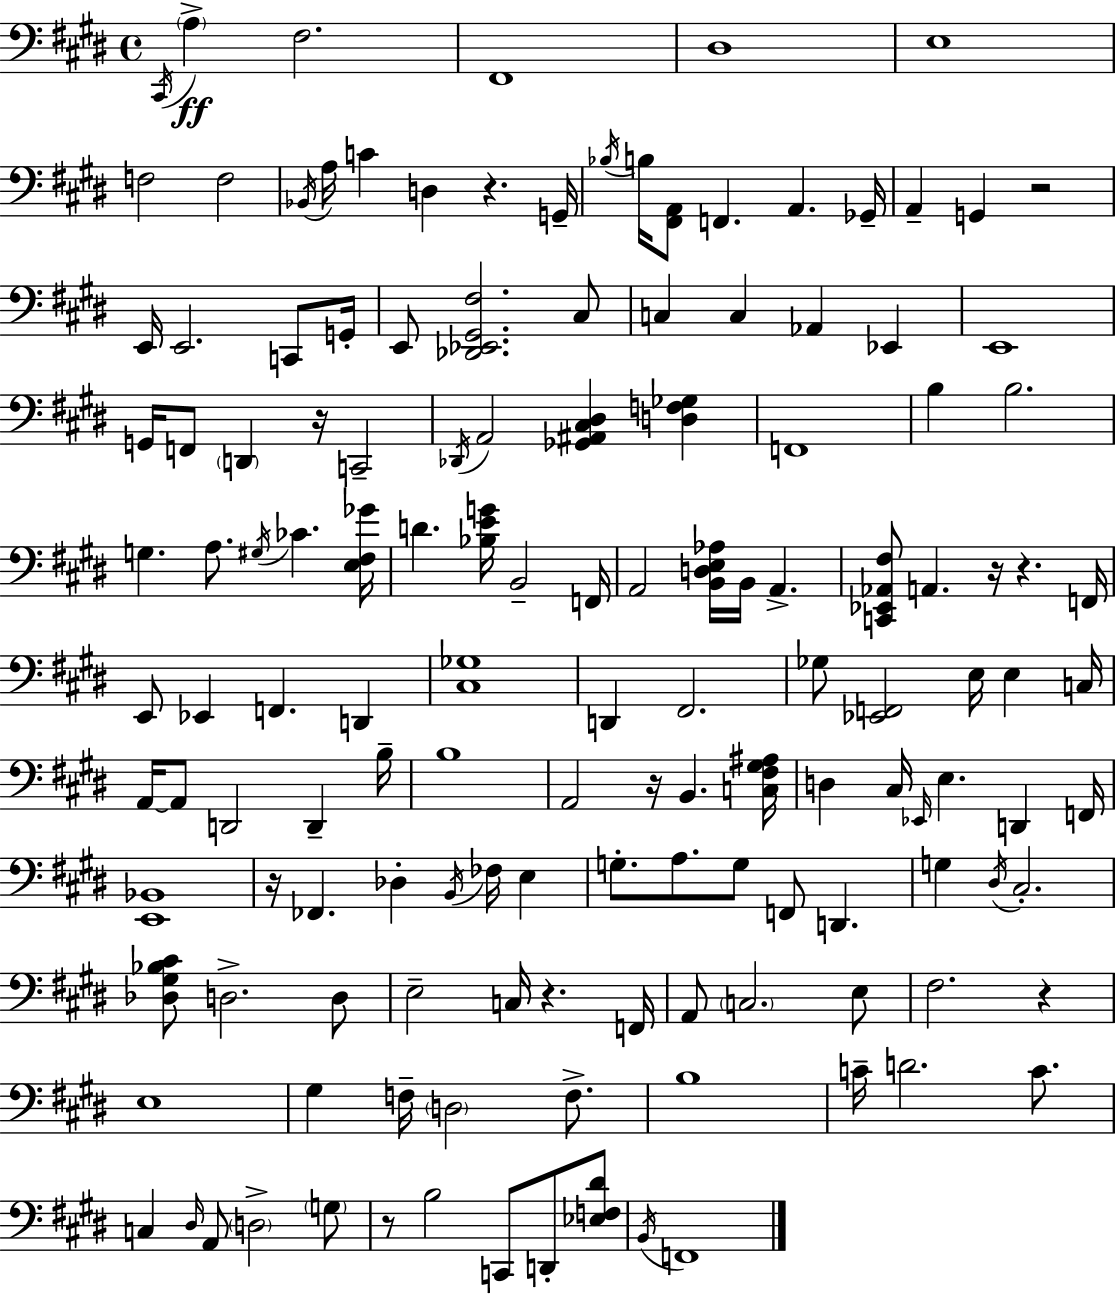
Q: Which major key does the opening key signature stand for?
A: E major